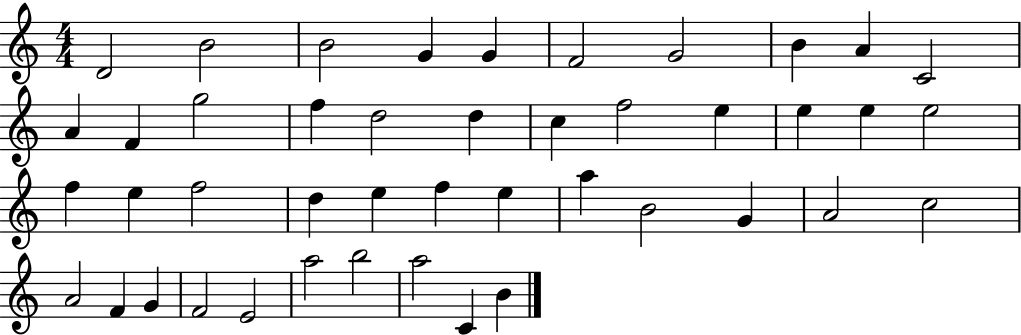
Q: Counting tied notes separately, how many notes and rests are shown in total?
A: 44